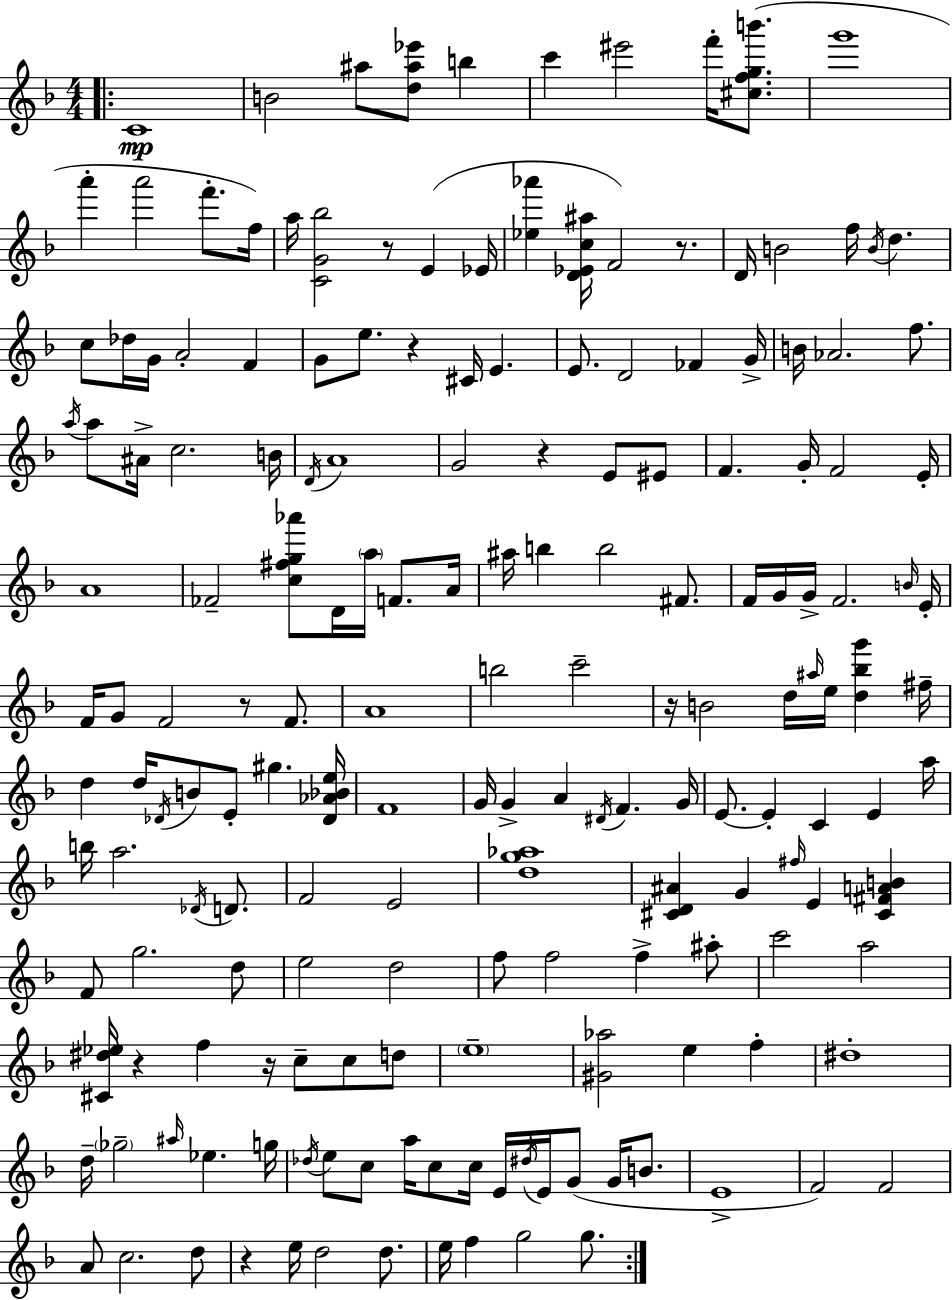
C4/w B4/h A#5/e [D5,A#5,Eb6]/e B5/q C6/q E#6/h F6/s [C#5,F5,G5,B6]/e. G6/w A6/q A6/h F6/e. F5/s A5/s [C4,G4,Bb5]/h R/e E4/q Eb4/s [Eb5,Ab6]/q [D4,Eb4,C5,A#5]/s F4/h R/e. D4/s B4/h F5/s {B4/s} D5/q. C5/e Db5/s G4/s A4/h F4/q G4/e E5/e. R/q C#4/s E4/q. E4/e. D4/h Fb4/q G4/s B4/s Ab4/h. F5/e. {A5/s} A5/e A#4/s C5/h. B4/s {D4/s} A4/w G4/h R/q E4/e E#4/e F4/q. G4/s F4/h E4/s A4/w Fb4/h [C5,F#5,G5,Ab6]/e D4/s A5/s F4/e. A4/s A#5/s B5/q B5/h F#4/e. F4/s G4/s G4/s F4/h. {B4/s} E4/s F4/s G4/e F4/h R/e F4/e. A4/w B5/h C6/h R/s B4/h D5/s {A#5/s} E5/s [D5,Bb5,G6]/q F#5/s D5/q D5/s {Db4/s} B4/e E4/e G#5/q. [Db4,Ab4,Bb4,E5]/s F4/w G4/s G4/q A4/q {D#4/s} F4/q. G4/s E4/e. E4/q C4/q E4/q A5/s B5/s A5/h. {Db4/s} D4/e. F4/h E4/h [D5,G5,Ab5]/w [C#4,D4,A#4]/q G4/q {F#5/s} E4/q [C#4,F#4,A4,B4]/q F4/e G5/h. D5/e E5/h D5/h F5/e F5/h F5/q A#5/e C6/h A5/h [C#4,D#5,Eb5]/s R/q F5/q R/s C5/e C5/e D5/e E5/w [G#4,Ab5]/h E5/q F5/q D#5/w D5/s Gb5/h {A#5/s} Eb5/q. G5/s {Db5/s} E5/e C5/e A5/s C5/e C5/s E4/s {D#5/s} E4/s G4/e G4/s B4/e. E4/w F4/h F4/h A4/e C5/h. D5/e R/q E5/s D5/h D5/e. E5/s F5/q G5/h G5/e.